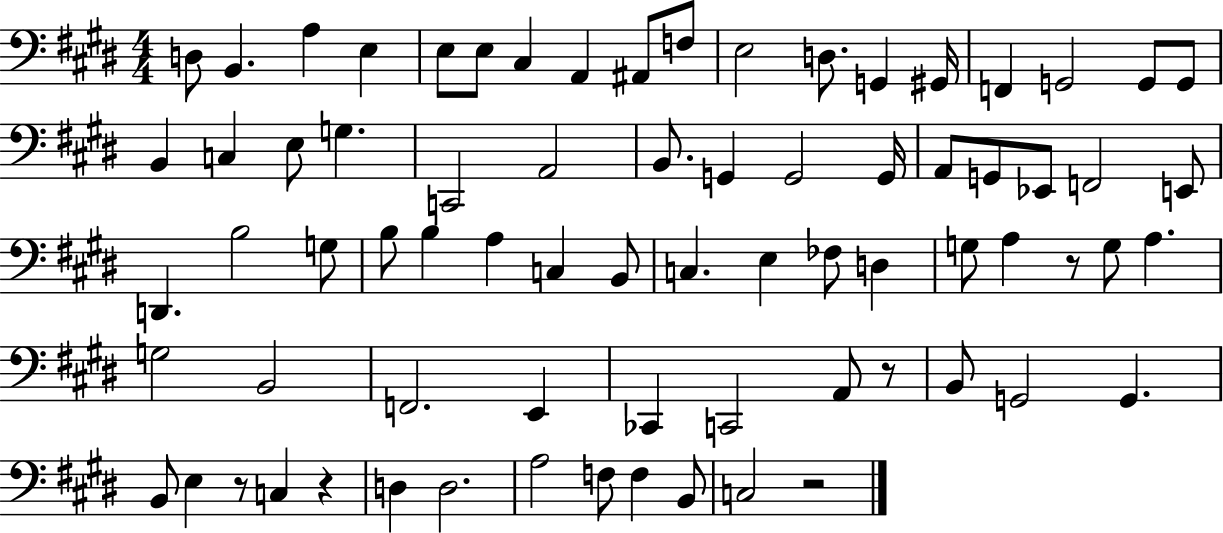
D3/e B2/q. A3/q E3/q E3/e E3/e C#3/q A2/q A#2/e F3/e E3/h D3/e. G2/q G#2/s F2/q G2/h G2/e G2/e B2/q C3/q E3/e G3/q. C2/h A2/h B2/e. G2/q G2/h G2/s A2/e G2/e Eb2/e F2/h E2/e D2/q. B3/h G3/e B3/e B3/q A3/q C3/q B2/e C3/q. E3/q Fb3/e D3/q G3/e A3/q R/e G3/e A3/q. G3/h B2/h F2/h. E2/q Cb2/q C2/h A2/e R/e B2/e G2/h G2/q. B2/e E3/q R/e C3/q R/q D3/q D3/h. A3/h F3/e F3/q B2/e C3/h R/h